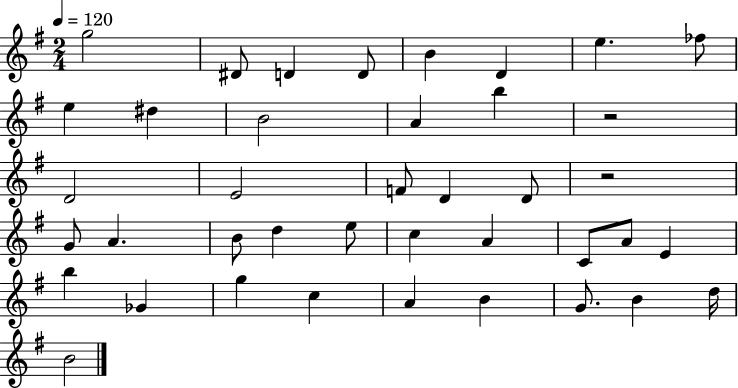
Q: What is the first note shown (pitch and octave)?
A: G5